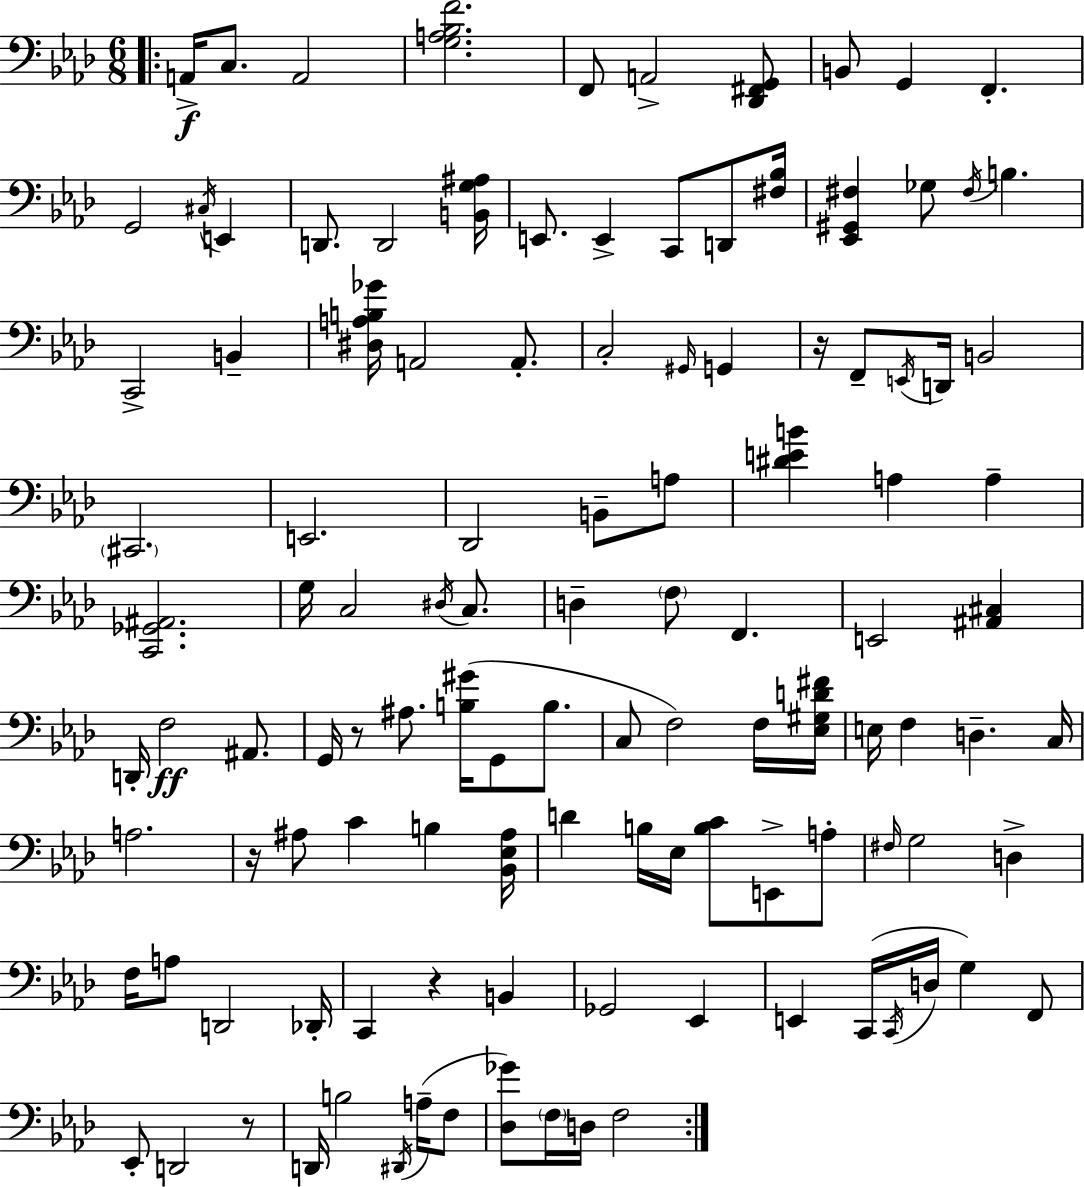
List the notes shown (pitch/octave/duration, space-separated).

A2/s C3/e. A2/h [G3,A3,Bb3,F4]/h. F2/e A2/h [Db2,F#2,G2]/e B2/e G2/q F2/q. G2/h {C#3/s} E2/q D2/e. D2/h [B2,G3,A#3]/s E2/e. E2/q C2/e D2/e [F#3,Bb3]/s [Eb2,G#2,F#3]/q Gb3/e {F#3/s} B3/q. C2/h B2/q [D#3,A3,B3,Gb4]/s A2/h A2/e. C3/h {G#2/s} G2/q R/s F2/e {E2/s} D2/s B2/h C#2/h. E2/h. Db2/h B2/e A3/e [D#4,E4,B4]/q A3/q A3/q [C2,Gb2,A#2]/h. G3/s C3/h {D#3/s} C3/e. D3/q F3/e F2/q. E2/h [A#2,C#3]/q D2/s F3/h A#2/e. G2/s R/e A#3/e. [B3,G#4]/s G2/e B3/e. C3/e F3/h F3/s [Eb3,G#3,D4,F#4]/s E3/s F3/q D3/q. C3/s A3/h. R/s A#3/e C4/q B3/q [Bb2,Eb3,A#3]/s D4/q B3/s Eb3/s [B3,C4]/e E2/e A3/e {F#3/s} G3/h D3/q F3/s A3/e D2/h Db2/s C2/q R/q B2/q Gb2/h Eb2/q E2/q C2/s {C2/s} D3/s G3/q F2/e Eb2/e D2/h R/e D2/s B3/h {D#2/s} A3/s F3/e [Db3,Gb4]/e F3/s D3/s F3/h